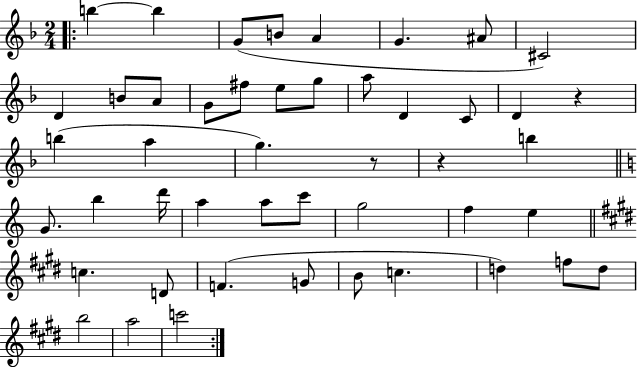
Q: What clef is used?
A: treble